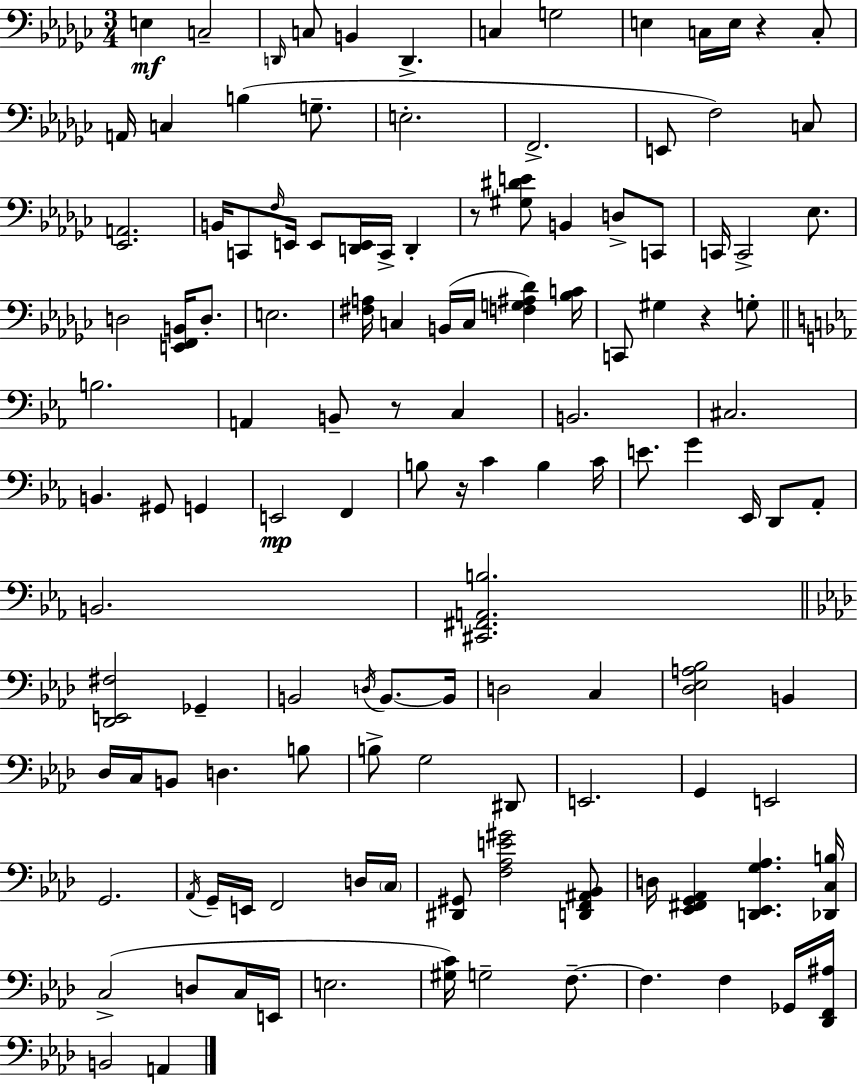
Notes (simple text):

E3/q C3/h {D2/s} C3/e B2/q D2/q. C3/q G3/h E3/q C3/s E3/s R/q C3/e A2/s C3/q B3/q G3/e. E3/h. F2/h. E2/e F3/h C3/e [Eb2,A2]/h. B2/s C2/e {F3/s} E2/s E2/e [D2,E2]/s C2/s D2/q R/e [G#3,D#4,E4]/e B2/q D3/e C2/e C2/s C2/h Eb3/e. D3/h [E2,F2,B2]/s D3/e. E3/h. [F#3,A3]/s C3/q B2/s C3/s [F3,G3,A#3,Db4]/q [Bb3,C4]/s C2/e G#3/q R/q G3/e B3/h. A2/q B2/e R/e C3/q B2/h. C#3/h. B2/q. G#2/e G2/q E2/h F2/q B3/e R/s C4/q B3/q C4/s E4/e. G4/q Eb2/s D2/e Ab2/e B2/h. [C#2,F#2,A2,B3]/h. [Db2,E2,F#3]/h Gb2/q B2/h {D3/s} B2/e. B2/s D3/h C3/q [Db3,Eb3,A3,Bb3]/h B2/q Db3/s C3/s B2/e D3/q. B3/e B3/e G3/h D#2/e E2/h. G2/q E2/h G2/h. {Ab2/s} G2/s E2/s F2/h D3/s C3/s [D#2,G#2]/e [F3,Ab3,E4,G#4]/h [D2,F2,A#2,Bb2]/e D3/s [Eb2,F#2,G2,Ab2]/q [D2,Eb2,G3,Ab3]/q. [Db2,C3,B3]/s C3/h D3/e C3/s E2/s E3/h. [G#3,C4]/s G3/h F3/e. F3/q. F3/q Gb2/s [Db2,F2,A#3]/s B2/h A2/q